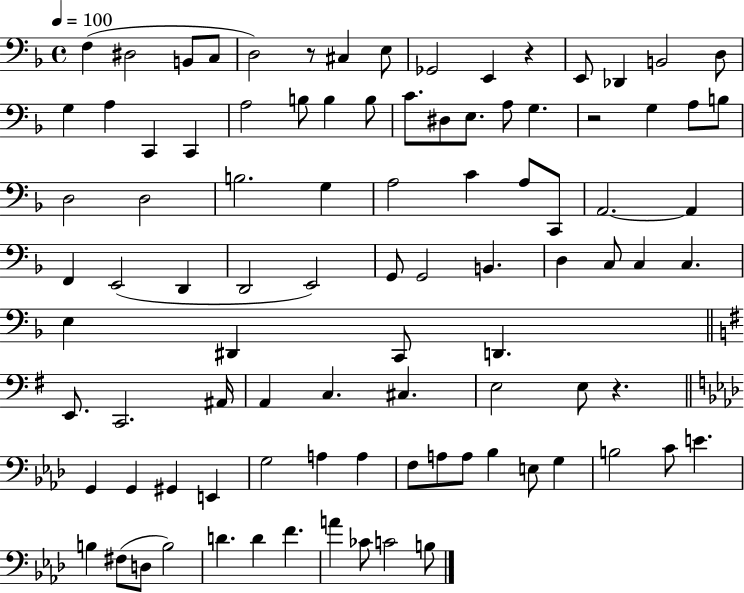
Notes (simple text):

F3/q D#3/h B2/e C3/e D3/h R/e C#3/q E3/e Gb2/h E2/q R/q E2/e Db2/q B2/h D3/e G3/q A3/q C2/q C2/q A3/h B3/e B3/q B3/e C4/e. D#3/e E3/e. A3/e G3/q. R/h G3/q A3/e B3/e D3/h D3/h B3/h. G3/q A3/h C4/q A3/e C2/e A2/h. A2/q F2/q E2/h D2/q D2/h E2/h G2/e G2/h B2/q. D3/q C3/e C3/q C3/q. E3/q D#2/q C2/e D2/q. E2/e. C2/h. A#2/s A2/q C3/q. C#3/q. E3/h E3/e R/q. G2/q G2/q G#2/q E2/q G3/h A3/q A3/q F3/e A3/e A3/e Bb3/q E3/e G3/q B3/h C4/e E4/q. B3/q F#3/e D3/e B3/h D4/q. D4/q F4/q. A4/q Cb4/e C4/h B3/e